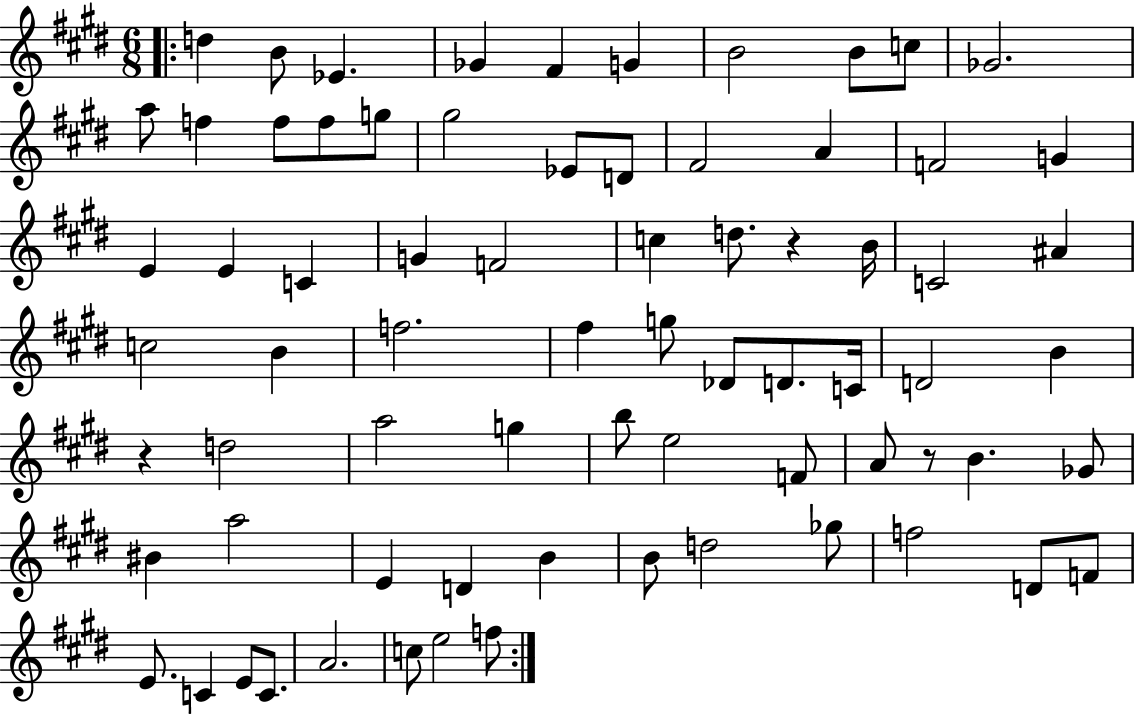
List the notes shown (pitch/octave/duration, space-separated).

D5/q B4/e Eb4/q. Gb4/q F#4/q G4/q B4/h B4/e C5/e Gb4/h. A5/e F5/q F5/e F5/e G5/e G#5/h Eb4/e D4/e F#4/h A4/q F4/h G4/q E4/q E4/q C4/q G4/q F4/h C5/q D5/e. R/q B4/s C4/h A#4/q C5/h B4/q F5/h. F#5/q G5/e Db4/e D4/e. C4/s D4/h B4/q R/q D5/h A5/h G5/q B5/e E5/h F4/e A4/e R/e B4/q. Gb4/e B#4/q A5/h E4/q D4/q B4/q B4/e D5/h Gb5/e F5/h D4/e F4/e E4/e. C4/q E4/e C4/e. A4/h. C5/e E5/h F5/e